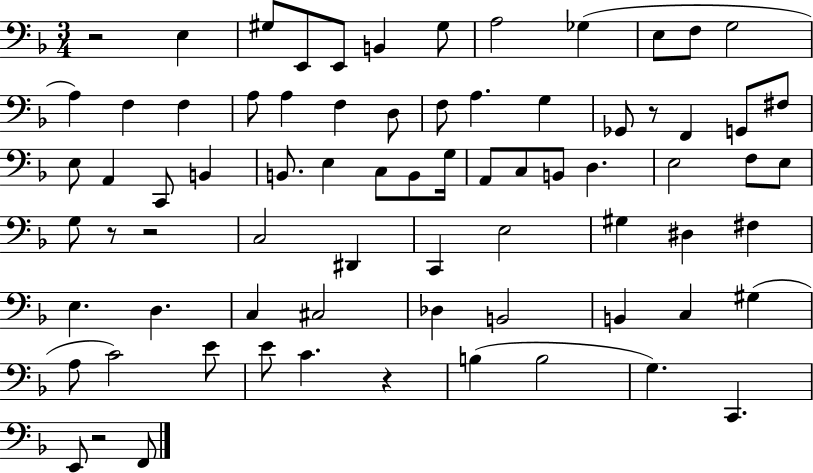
X:1
T:
M:3/4
L:1/8
K:F clef=bass
z4 E,2 | ^G, E,, E,, =B,,2 ^G, | A,4 (_G,2 | E, F, G,4 |
A,2) F,2 F,2 | A, A,2 F,2 D, | F, A,3 G,2 | _G,, z F,,2 =G,, ^F, |
E, A,,2 C,, =B,,2 | =B,,3/2 E,2 C, =B,, G,/2 | A,, C, =B,, D,3 | E,4 F, E, |
G, z z4 | C,4 ^D,,2 | C,,2 E,4 | ^G,2 ^D,2 ^F,2 |
E,3 D,3 | C,2 ^C,4 | _D,2 =B,,4 | =B,,2 C,2 (^G,2 |
A, C4) E | E C3 z2 | (=B,2 =B,4 | G,3) C,,3 |
E,, z4 F,, |]